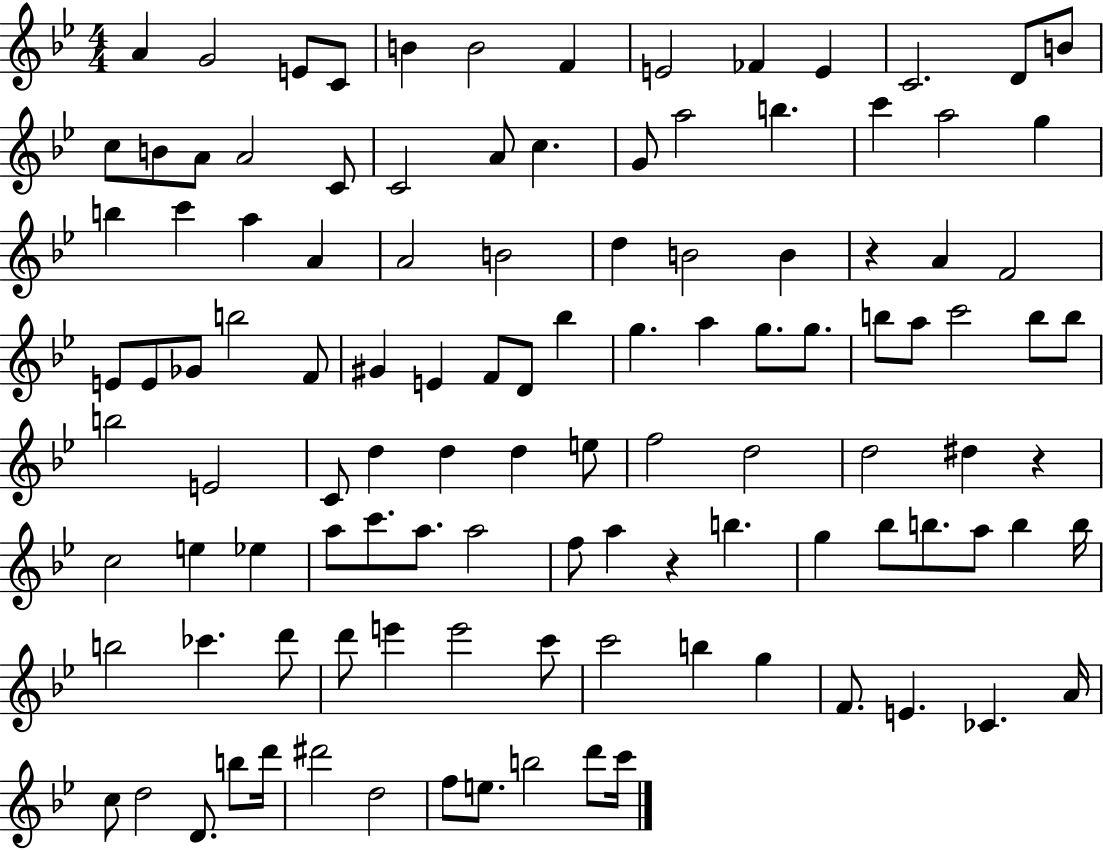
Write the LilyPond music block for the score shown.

{
  \clef treble
  \numericTimeSignature
  \time 4/4
  \key bes \major
  a'4 g'2 e'8 c'8 | b'4 b'2 f'4 | e'2 fes'4 e'4 | c'2. d'8 b'8 | \break c''8 b'8 a'8 a'2 c'8 | c'2 a'8 c''4. | g'8 a''2 b''4. | c'''4 a''2 g''4 | \break b''4 c'''4 a''4 a'4 | a'2 b'2 | d''4 b'2 b'4 | r4 a'4 f'2 | \break e'8 e'8 ges'8 b''2 f'8 | gis'4 e'4 f'8 d'8 bes''4 | g''4. a''4 g''8. g''8. | b''8 a''8 c'''2 b''8 b''8 | \break b''2 e'2 | c'8 d''4 d''4 d''4 e''8 | f''2 d''2 | d''2 dis''4 r4 | \break c''2 e''4 ees''4 | a''8 c'''8. a''8. a''2 | f''8 a''4 r4 b''4. | g''4 bes''8 b''8. a''8 b''4 b''16 | \break b''2 ces'''4. d'''8 | d'''8 e'''4 e'''2 c'''8 | c'''2 b''4 g''4 | f'8. e'4. ces'4. a'16 | \break c''8 d''2 d'8. b''8 d'''16 | dis'''2 d''2 | f''8 e''8. b''2 d'''8 c'''16 | \bar "|."
}